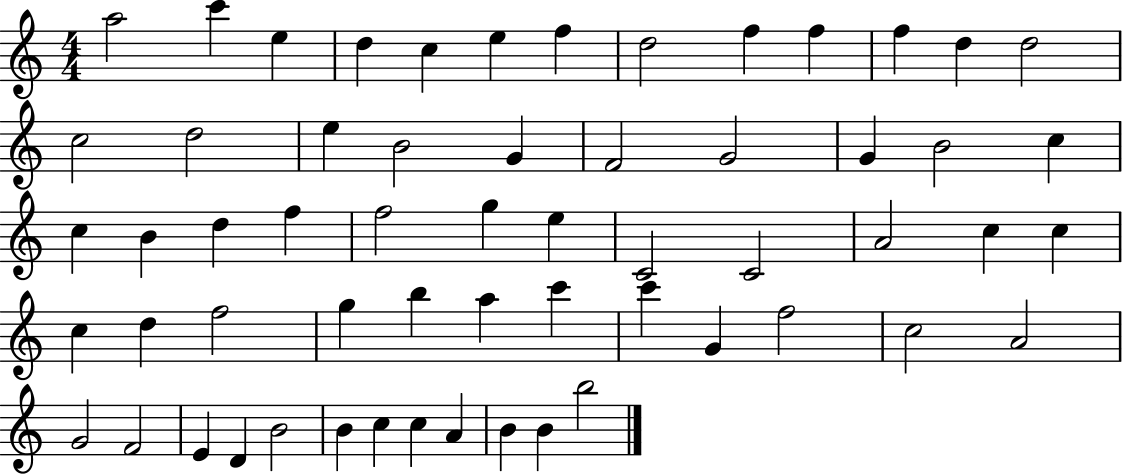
A5/h C6/q E5/q D5/q C5/q E5/q F5/q D5/h F5/q F5/q F5/q D5/q D5/h C5/h D5/h E5/q B4/h G4/q F4/h G4/h G4/q B4/h C5/q C5/q B4/q D5/q F5/q F5/h G5/q E5/q C4/h C4/h A4/h C5/q C5/q C5/q D5/q F5/h G5/q B5/q A5/q C6/q C6/q G4/q F5/h C5/h A4/h G4/h F4/h E4/q D4/q B4/h B4/q C5/q C5/q A4/q B4/q B4/q B5/h